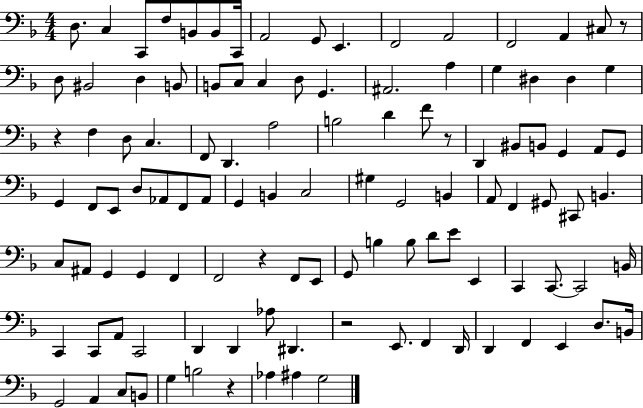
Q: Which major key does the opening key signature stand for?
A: F major